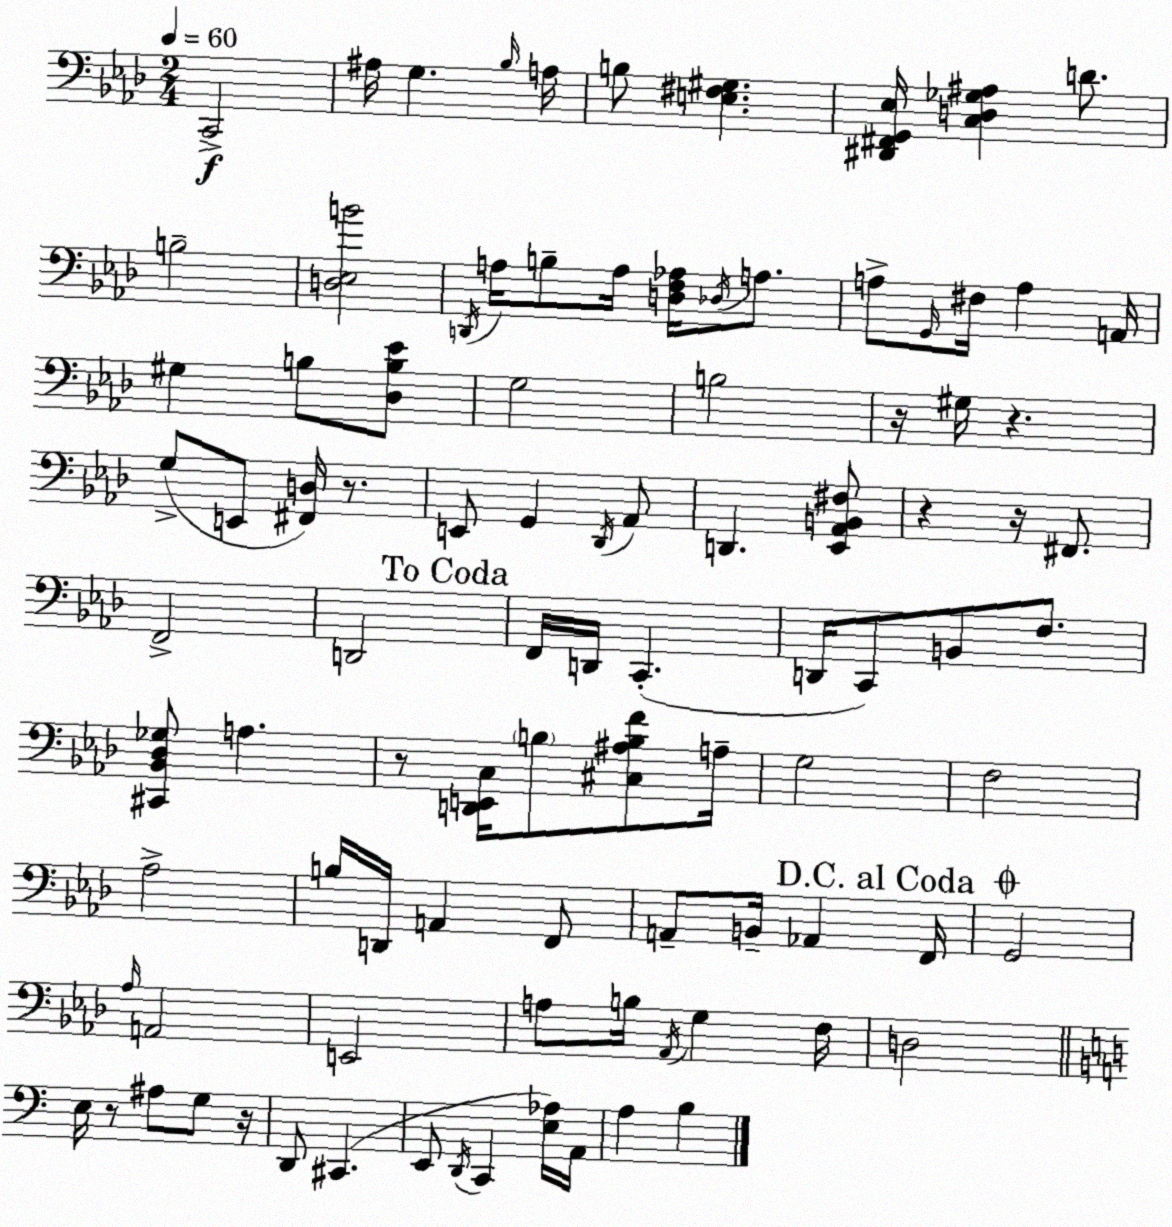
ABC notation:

X:1
T:
M:2/4
L:1/8
Q:1/4=60
K:Fm clef=bass
!f!!accent!C,,4 | ^A,/2 G,3 {B,/2} =A,/2 | =B, [=E,^F,^G,]3 | [^D,,^F,,G,,E,]/2 [C,=D,_G,^A,]2 =D3/2 |
!tenuto!=B,4 | [=D,E,=B]4 | {/=D,,/2} =A,/2 !tenuto!=B, =A,/2 [=D,F,_A,]/2 {/_D,/2} =A,3/2 | !accent!=A, {G,,/2} ^F,/2 =A,2 =A,,/2 |
^G,2 =B, [D,=B,E] | G,4 | =B,4 | z/2 ^G,/2 z3 |
(!accent!G, =E,, [^F,,=D,]/2) z3/2 | =E,, G,,2 {/D,,/2} A,, | =D,,3 [E,,A,,=B,,^F,] | z2 z/2 ^F,,3/2 |
!accent!F,,4 | =D,,4 "^To Coda"| F,,/2 =D,,/2 (.C,,3 | =D,,/2 C,,) =B,, F,3/2 |
[^C,,B,,D,_G,] =A,3 | z [=D,,=E,,C,]/2 =B, [^C,^A,=B,F] !tenuto!=A,/2 | G,4 | F,4 |
!accent!A,4 | =B,/2 =D,,/2 =A,,2 F,, | !tenuto!=A,, !tenuto!=B,,/2 _A,,2 F,,/2 "^D.C. al Coda"| !coda!G,,4 |
{A,/2} =A,,4 | =E,,4 | =A, =B,/2 {/_A,,/2} G,2 F,/2 | =D,4 ||
K:C clef=bass
E,/2 z ^A, G, z/2 | D,, (^C,,3 | E,, {/D,,/2} C,,2 [E,_A,]/2) =A,,/2 | A,2 B,2 |]